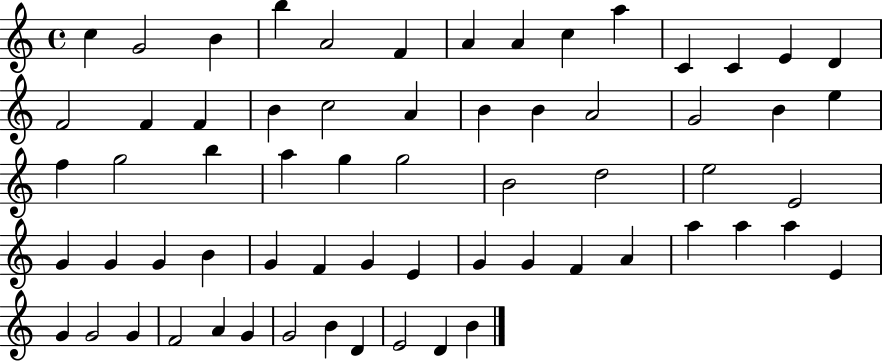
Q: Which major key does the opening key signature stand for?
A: C major